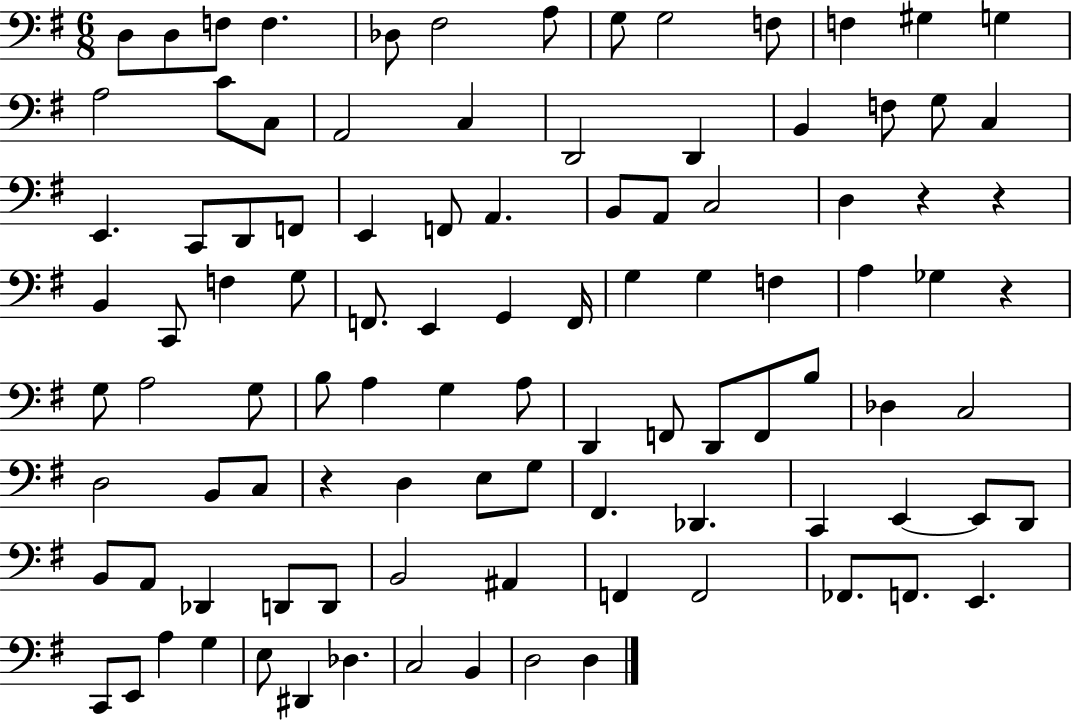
X:1
T:
M:6/8
L:1/8
K:G clef=bass
D, D, =F, =F,3 | _D, F,4 A, | G, G,4 =F, | =F,2 ^G,2 =G,2 |
A,4 C C, | A,,4 C,2 | D,,4 D,,2 | B,,2 =F, G, C,2 |
E,,3 C,, D,, =F,, | E,,2 =F,, A,,3 | B,, A,, C,4 | D,2 z2 z2 |
B,,2 C,, =F,2 G, | =F,,3/2 E,,2 G,,2 =F,,/2 | G,2 G,2 =F,2 | A,2 _G,2 z2 |
G, A,4 G, | B, A,2 G,2 A, | D,,2 =F,, D,, =F,, B, | _D,2 C,4 |
D,4 B,, C, | z2 D,2 E, G, | F,,3 _D,,3 | C,,2 E,,2- E,, D,, |
B,, A,, _D,,2 =D,, =D,, | B,,4 ^A,,2 | =F,,2 =F,,4 | _F,,3/2 =F,,3/2 E,,3 |
C,, E,, A,2 G,2 | E, ^D,,2 _D,3 | C,4 B,,2 | D,4 D,2 |]